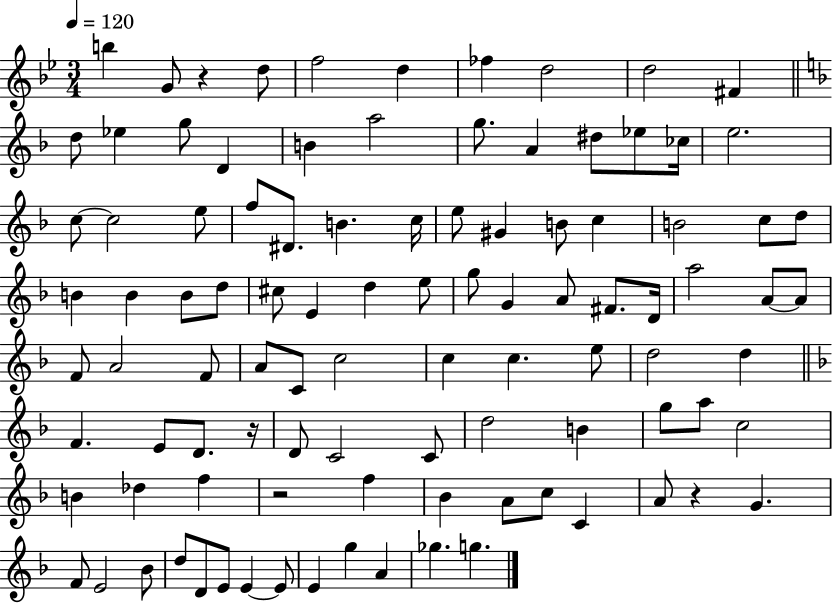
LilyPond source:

{
  \clef treble
  \numericTimeSignature
  \time 3/4
  \key bes \major
  \tempo 4 = 120
  b''4 g'8 r4 d''8 | f''2 d''4 | fes''4 d''2 | d''2 fis'4 | \break \bar "||" \break \key f \major d''8 ees''4 g''8 d'4 | b'4 a''2 | g''8. a'4 dis''8 ees''8 ces''16 | e''2. | \break c''8~ c''2 e''8 | f''8 dis'8. b'4. c''16 | e''8 gis'4 b'8 c''4 | b'2 c''8 d''8 | \break b'4 b'4 b'8 d''8 | cis''8 e'4 d''4 e''8 | g''8 g'4 a'8 fis'8. d'16 | a''2 a'8~ a'8 | \break f'8 a'2 f'8 | a'8 c'8 c''2 | c''4 c''4. e''8 | d''2 d''4 | \break \bar "||" \break \key d \minor f'4. e'8 d'8. r16 | d'8 c'2 c'8 | d''2 b'4 | g''8 a''8 c''2 | \break b'4 des''4 f''4 | r2 f''4 | bes'4 a'8 c''8 c'4 | a'8 r4 g'4. | \break f'8 e'2 bes'8 | d''8 d'8 e'8 e'4~ e'8 | e'4 g''4 a'4 | ges''4. g''4. | \break \bar "|."
}